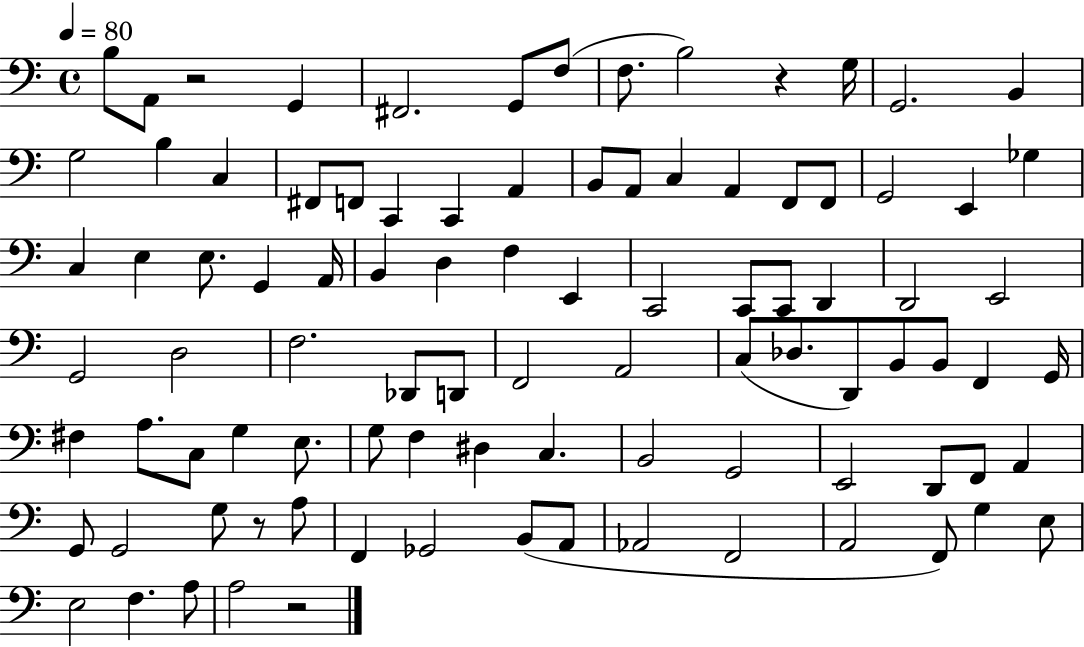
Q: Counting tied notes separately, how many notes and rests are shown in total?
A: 94